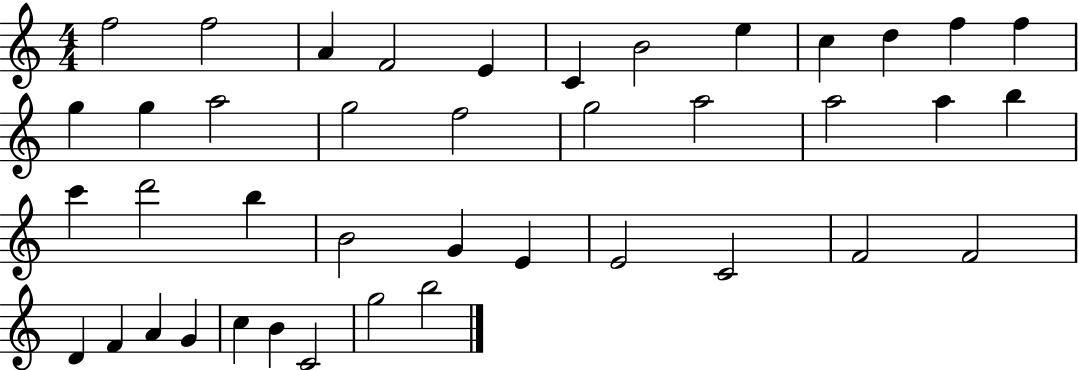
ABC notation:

X:1
T:
M:4/4
L:1/8
K:C
f4 f4 | A2 F4 E2 | C2 B4 e2 | c2 d2 f2 f2 |
g2 g2 a4 | g4 f4 | g4 a4 | a4 a2 b2 |
c'2 d'4 b2 | B4 G2 E2 | E4 C4 | F4 F4 |
D2 F2 A2 G2 | c2 B2 C4 | g4 b4 |]